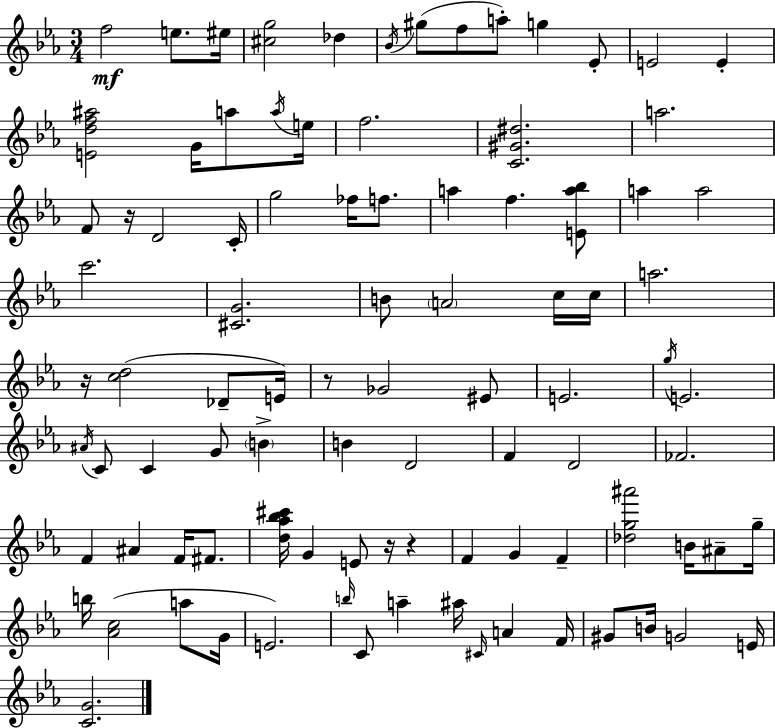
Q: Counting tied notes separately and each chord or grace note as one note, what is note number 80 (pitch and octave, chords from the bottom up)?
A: A#5